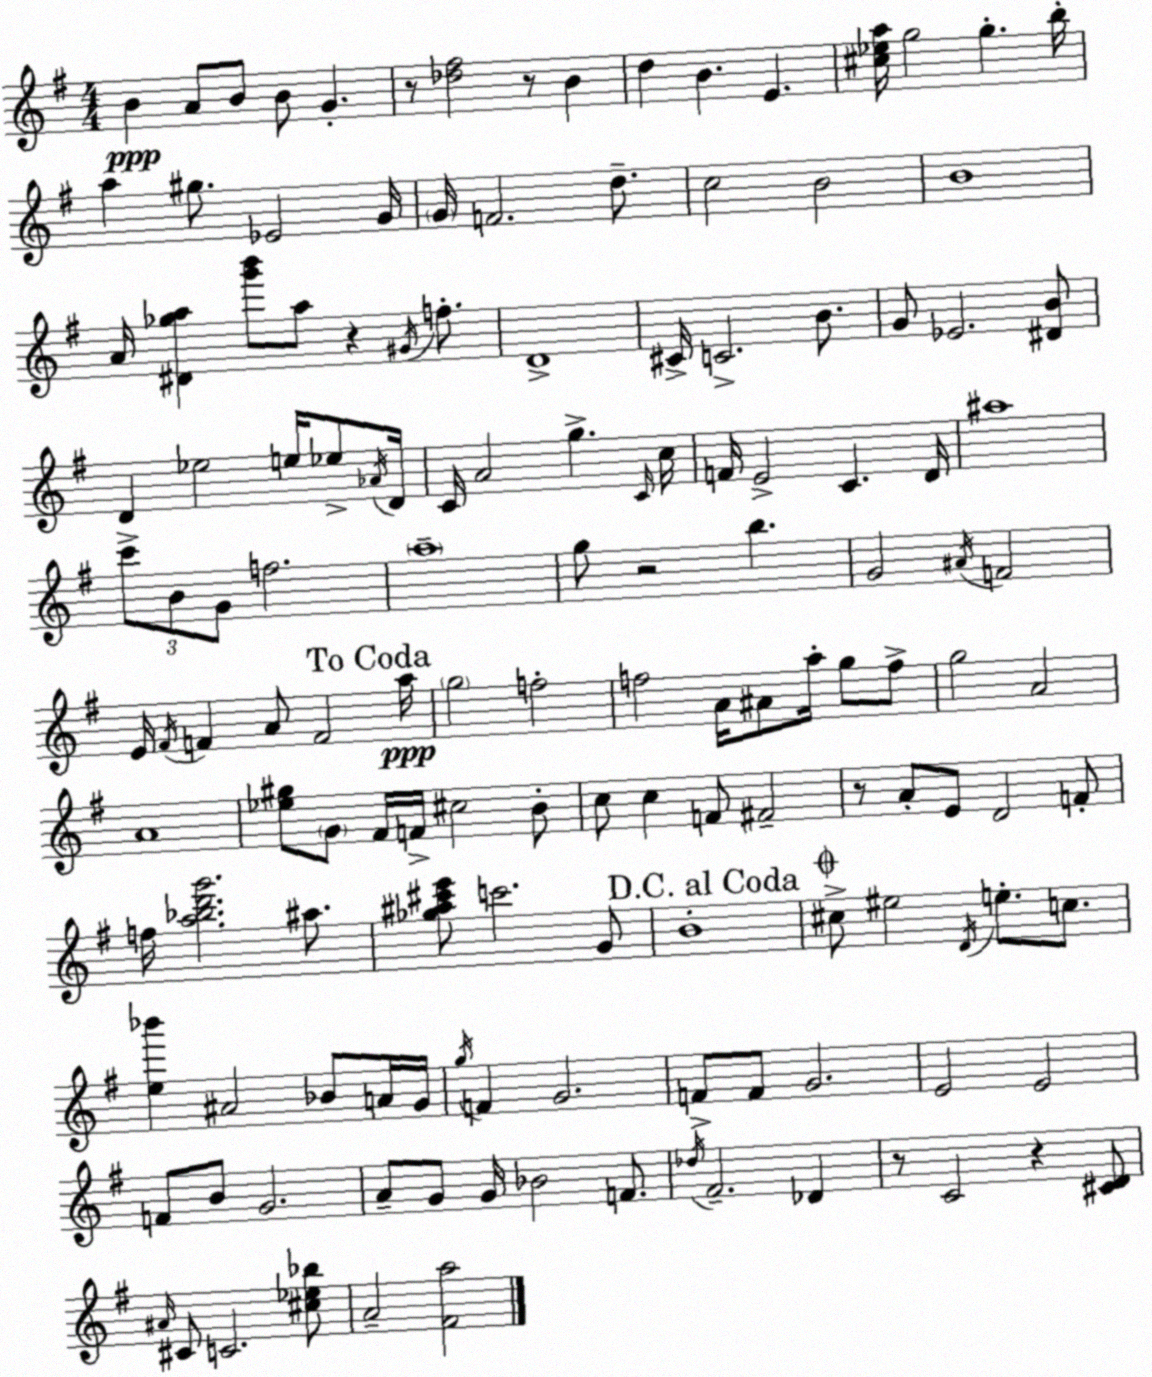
X:1
T:
M:4/4
L:1/8
K:G
!ppp!B2 A B B .G3 | z [_df]4 z B2 | d2 B3 E3 | [^c_ea]/2 g4 .g3 .b/2 |
a2 ^g3/2 _E4 =G/2 | G/2 =F6 !tenuto!d3/2 | c4 B4 | B8 |
A/2 [^D_ga]2 [=g'b'] a z2 {/^G/2} .=f3/2 | !accent!D8 | !accent!^C/2 !accent!=C6 B3/2 | G _E6 [^DB] |
D2 _e4 =e/2 !accent!_e {/_A/2} D/2 | C/2 A4 !accent!g3 {C/2} c/2 | =F/2 !accent!E4 C3 D/2 | ^a8 |
(3!accent!c' B G =f6 | !tenuto!a8 | g z4 b3 | G4 {/^A/2} =F4 |
E/2 {/F/2} =F2 A =F4 !ppp!a/2 "^To Coda"| g4 .=f4 | =f4 A/2 ^A .=a/2 g !accent!=f | g4 A4 |
A8 | [_e^g] =G F/2 !accent!=F/2 ^c4 .B | c c2 =F !tenuto!^F4 | z .A E D4 .=F |
=f/2 [a_bd'g']6 ^a3/2 | [_g^a^c'e'] =c'6 =G | .B8 "^D.C. al Coda"| !coda!!accent!^c ^e4 {/D/2} .=e3/2 =c3/2 |
[e_b']2 ^A4 _B =A/2 G/2 | {/g/2} =F2 G6 | !accent!=F =F G6 | E4 E4 |
=F B G6 | !tenuto!A G G/2 _B4 =F3/2 | {/_d/2} !tenuto!F6 _D2 | z C4 z2 [^CD] |
{^A/2} ^C =C6 [^c_e_b] | !tenuto!A4 [Fa]4 |]